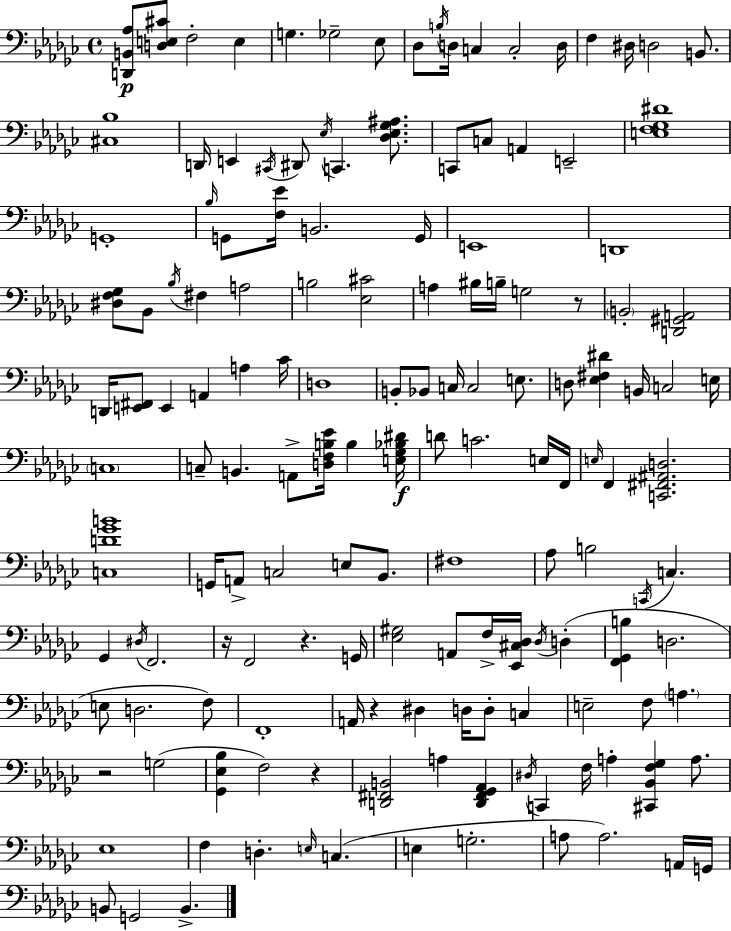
{
  \clef bass
  \time 4/4
  \defaultTimeSignature
  \key ees \minor
  <d, b, aes>8\p <d e cis'>8 f2-. e4 | g4. ges2-- ees8 | des8 \acciaccatura { b16 } d16 c4 c2-. d16 | f4 dis16 d2 b,8. | \break <cis bes>1 | d,16 e,4 \acciaccatura { cis,16 } dis,8 \acciaccatura { ees16 } c,4. <des ees ges ais>8. | c,8 c8 a,4 e,2-- | <e f ges dis'>1 | \break g,1-. | \grace { bes16 } g,8 <f ees'>16 b,2. g,16 | e,1 | d,1 | \break <dis f ges>8 bes,8 \acciaccatura { bes16 } fis4 a2 | b2 <ees cis'>2 | a4 bis16 b16-- g2 r8 | \parenthesize b,2-. <d, gis, a,>2 | \break d,16 <e, fis,>8 e,4 a,4 a4 ces'16 | d1 | b,8-. bes,8 c16 c2 e8. | d8 <ees fis dis'>4 b,16 c2 e16 | \break \parenthesize c1 | c8-- b,4. a,8-> <d f b ees'>16 b4 <e ges bes dis'>16\f | d'8 c'2. e16 f,16 | \grace { e16 } f,4 <c, fis, ais, d>2. | \break <c d' ges' b'>1 | g,16 a,8-> c2 e8 bes,8. | fis1 | aes8 b2 \acciaccatura { c,16 } c4. | \break ges,4 \acciaccatura { dis16 } f,2. | r16 f,2 r4. g,16 | <ees gis>2 a,8 f16-> <ees, cis des>16 \acciaccatura { des16 } d4-.( | <f, ges, b>4 d2. | \break e8 d2. f8) | f,1-. | a,16 r4 dis4 d16 d8-. c4 | e2-- f8 \parenthesize a4. | \break r2 g2( | <ges, ees bes>4 f2) r4 | <d, fis, b,>2 a4 <d, fis, ges, aes,>4 | \acciaccatura { dis16 } c,4 f16 a4-. <cis, bes, f ges>4 a8. | \break ees1 | f4 d4.-. \grace { e16 }( c4. | e4 g2.-. | a8 a2.) a,16 g,16 | \break b,8 g,2 b,4.-> | \bar "|."
}